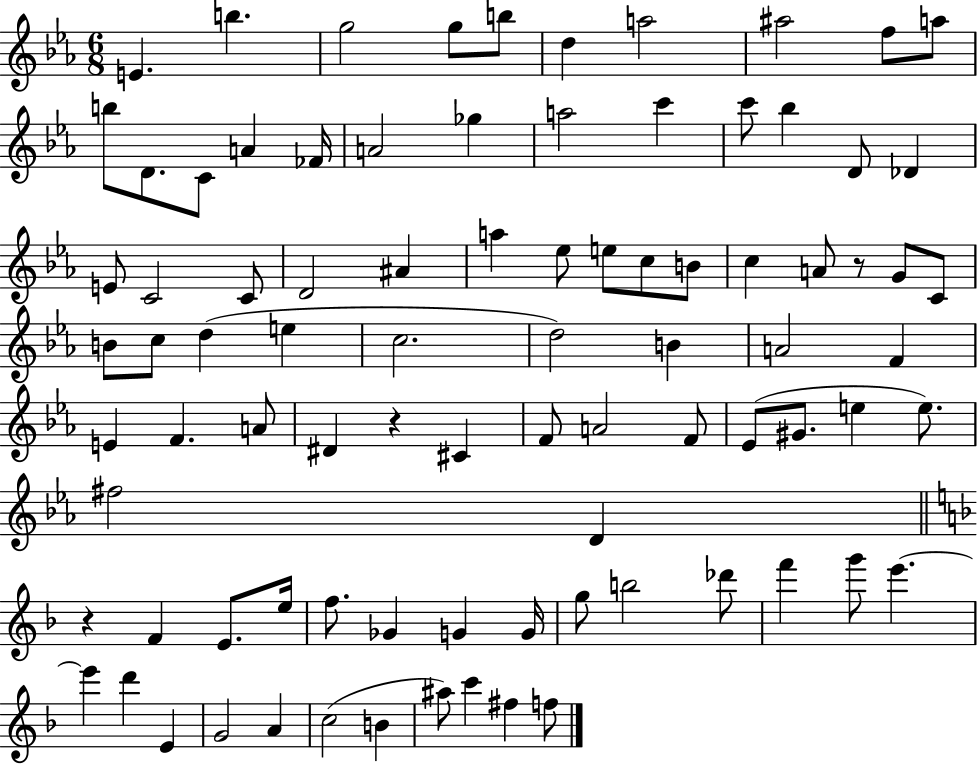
X:1
T:
M:6/8
L:1/8
K:Eb
=E3 =b3 | g4 g =b | d2 =a4 | ^a4 f =a |
=b D3/2 C =A2 _F/2 | =A4 _g2 | =a4 c'2 | c' b2 D _D2 |
=E C4 C | D4 ^A2 | =a2 e =e c =B | c2 =A z G C |
=B c (d2 =e2 | c6 | d4) =B2 | =A4 F2 |
=E2 F3 =A | ^D2 z2 ^C2 | F =A4 F | (E ^G3/2 =e2 =e3/2) |
^f4 D2 ||
K:F
z2 F2 E3/2 e/2 | f3/2 _G2 =G2 =G/2 | g =b4 _d' | f'2 g' e'3- |
e'2 d'2 E2 | G4 A2 | (c4 =B2 | ^a) c'2 ^f2 =f |]